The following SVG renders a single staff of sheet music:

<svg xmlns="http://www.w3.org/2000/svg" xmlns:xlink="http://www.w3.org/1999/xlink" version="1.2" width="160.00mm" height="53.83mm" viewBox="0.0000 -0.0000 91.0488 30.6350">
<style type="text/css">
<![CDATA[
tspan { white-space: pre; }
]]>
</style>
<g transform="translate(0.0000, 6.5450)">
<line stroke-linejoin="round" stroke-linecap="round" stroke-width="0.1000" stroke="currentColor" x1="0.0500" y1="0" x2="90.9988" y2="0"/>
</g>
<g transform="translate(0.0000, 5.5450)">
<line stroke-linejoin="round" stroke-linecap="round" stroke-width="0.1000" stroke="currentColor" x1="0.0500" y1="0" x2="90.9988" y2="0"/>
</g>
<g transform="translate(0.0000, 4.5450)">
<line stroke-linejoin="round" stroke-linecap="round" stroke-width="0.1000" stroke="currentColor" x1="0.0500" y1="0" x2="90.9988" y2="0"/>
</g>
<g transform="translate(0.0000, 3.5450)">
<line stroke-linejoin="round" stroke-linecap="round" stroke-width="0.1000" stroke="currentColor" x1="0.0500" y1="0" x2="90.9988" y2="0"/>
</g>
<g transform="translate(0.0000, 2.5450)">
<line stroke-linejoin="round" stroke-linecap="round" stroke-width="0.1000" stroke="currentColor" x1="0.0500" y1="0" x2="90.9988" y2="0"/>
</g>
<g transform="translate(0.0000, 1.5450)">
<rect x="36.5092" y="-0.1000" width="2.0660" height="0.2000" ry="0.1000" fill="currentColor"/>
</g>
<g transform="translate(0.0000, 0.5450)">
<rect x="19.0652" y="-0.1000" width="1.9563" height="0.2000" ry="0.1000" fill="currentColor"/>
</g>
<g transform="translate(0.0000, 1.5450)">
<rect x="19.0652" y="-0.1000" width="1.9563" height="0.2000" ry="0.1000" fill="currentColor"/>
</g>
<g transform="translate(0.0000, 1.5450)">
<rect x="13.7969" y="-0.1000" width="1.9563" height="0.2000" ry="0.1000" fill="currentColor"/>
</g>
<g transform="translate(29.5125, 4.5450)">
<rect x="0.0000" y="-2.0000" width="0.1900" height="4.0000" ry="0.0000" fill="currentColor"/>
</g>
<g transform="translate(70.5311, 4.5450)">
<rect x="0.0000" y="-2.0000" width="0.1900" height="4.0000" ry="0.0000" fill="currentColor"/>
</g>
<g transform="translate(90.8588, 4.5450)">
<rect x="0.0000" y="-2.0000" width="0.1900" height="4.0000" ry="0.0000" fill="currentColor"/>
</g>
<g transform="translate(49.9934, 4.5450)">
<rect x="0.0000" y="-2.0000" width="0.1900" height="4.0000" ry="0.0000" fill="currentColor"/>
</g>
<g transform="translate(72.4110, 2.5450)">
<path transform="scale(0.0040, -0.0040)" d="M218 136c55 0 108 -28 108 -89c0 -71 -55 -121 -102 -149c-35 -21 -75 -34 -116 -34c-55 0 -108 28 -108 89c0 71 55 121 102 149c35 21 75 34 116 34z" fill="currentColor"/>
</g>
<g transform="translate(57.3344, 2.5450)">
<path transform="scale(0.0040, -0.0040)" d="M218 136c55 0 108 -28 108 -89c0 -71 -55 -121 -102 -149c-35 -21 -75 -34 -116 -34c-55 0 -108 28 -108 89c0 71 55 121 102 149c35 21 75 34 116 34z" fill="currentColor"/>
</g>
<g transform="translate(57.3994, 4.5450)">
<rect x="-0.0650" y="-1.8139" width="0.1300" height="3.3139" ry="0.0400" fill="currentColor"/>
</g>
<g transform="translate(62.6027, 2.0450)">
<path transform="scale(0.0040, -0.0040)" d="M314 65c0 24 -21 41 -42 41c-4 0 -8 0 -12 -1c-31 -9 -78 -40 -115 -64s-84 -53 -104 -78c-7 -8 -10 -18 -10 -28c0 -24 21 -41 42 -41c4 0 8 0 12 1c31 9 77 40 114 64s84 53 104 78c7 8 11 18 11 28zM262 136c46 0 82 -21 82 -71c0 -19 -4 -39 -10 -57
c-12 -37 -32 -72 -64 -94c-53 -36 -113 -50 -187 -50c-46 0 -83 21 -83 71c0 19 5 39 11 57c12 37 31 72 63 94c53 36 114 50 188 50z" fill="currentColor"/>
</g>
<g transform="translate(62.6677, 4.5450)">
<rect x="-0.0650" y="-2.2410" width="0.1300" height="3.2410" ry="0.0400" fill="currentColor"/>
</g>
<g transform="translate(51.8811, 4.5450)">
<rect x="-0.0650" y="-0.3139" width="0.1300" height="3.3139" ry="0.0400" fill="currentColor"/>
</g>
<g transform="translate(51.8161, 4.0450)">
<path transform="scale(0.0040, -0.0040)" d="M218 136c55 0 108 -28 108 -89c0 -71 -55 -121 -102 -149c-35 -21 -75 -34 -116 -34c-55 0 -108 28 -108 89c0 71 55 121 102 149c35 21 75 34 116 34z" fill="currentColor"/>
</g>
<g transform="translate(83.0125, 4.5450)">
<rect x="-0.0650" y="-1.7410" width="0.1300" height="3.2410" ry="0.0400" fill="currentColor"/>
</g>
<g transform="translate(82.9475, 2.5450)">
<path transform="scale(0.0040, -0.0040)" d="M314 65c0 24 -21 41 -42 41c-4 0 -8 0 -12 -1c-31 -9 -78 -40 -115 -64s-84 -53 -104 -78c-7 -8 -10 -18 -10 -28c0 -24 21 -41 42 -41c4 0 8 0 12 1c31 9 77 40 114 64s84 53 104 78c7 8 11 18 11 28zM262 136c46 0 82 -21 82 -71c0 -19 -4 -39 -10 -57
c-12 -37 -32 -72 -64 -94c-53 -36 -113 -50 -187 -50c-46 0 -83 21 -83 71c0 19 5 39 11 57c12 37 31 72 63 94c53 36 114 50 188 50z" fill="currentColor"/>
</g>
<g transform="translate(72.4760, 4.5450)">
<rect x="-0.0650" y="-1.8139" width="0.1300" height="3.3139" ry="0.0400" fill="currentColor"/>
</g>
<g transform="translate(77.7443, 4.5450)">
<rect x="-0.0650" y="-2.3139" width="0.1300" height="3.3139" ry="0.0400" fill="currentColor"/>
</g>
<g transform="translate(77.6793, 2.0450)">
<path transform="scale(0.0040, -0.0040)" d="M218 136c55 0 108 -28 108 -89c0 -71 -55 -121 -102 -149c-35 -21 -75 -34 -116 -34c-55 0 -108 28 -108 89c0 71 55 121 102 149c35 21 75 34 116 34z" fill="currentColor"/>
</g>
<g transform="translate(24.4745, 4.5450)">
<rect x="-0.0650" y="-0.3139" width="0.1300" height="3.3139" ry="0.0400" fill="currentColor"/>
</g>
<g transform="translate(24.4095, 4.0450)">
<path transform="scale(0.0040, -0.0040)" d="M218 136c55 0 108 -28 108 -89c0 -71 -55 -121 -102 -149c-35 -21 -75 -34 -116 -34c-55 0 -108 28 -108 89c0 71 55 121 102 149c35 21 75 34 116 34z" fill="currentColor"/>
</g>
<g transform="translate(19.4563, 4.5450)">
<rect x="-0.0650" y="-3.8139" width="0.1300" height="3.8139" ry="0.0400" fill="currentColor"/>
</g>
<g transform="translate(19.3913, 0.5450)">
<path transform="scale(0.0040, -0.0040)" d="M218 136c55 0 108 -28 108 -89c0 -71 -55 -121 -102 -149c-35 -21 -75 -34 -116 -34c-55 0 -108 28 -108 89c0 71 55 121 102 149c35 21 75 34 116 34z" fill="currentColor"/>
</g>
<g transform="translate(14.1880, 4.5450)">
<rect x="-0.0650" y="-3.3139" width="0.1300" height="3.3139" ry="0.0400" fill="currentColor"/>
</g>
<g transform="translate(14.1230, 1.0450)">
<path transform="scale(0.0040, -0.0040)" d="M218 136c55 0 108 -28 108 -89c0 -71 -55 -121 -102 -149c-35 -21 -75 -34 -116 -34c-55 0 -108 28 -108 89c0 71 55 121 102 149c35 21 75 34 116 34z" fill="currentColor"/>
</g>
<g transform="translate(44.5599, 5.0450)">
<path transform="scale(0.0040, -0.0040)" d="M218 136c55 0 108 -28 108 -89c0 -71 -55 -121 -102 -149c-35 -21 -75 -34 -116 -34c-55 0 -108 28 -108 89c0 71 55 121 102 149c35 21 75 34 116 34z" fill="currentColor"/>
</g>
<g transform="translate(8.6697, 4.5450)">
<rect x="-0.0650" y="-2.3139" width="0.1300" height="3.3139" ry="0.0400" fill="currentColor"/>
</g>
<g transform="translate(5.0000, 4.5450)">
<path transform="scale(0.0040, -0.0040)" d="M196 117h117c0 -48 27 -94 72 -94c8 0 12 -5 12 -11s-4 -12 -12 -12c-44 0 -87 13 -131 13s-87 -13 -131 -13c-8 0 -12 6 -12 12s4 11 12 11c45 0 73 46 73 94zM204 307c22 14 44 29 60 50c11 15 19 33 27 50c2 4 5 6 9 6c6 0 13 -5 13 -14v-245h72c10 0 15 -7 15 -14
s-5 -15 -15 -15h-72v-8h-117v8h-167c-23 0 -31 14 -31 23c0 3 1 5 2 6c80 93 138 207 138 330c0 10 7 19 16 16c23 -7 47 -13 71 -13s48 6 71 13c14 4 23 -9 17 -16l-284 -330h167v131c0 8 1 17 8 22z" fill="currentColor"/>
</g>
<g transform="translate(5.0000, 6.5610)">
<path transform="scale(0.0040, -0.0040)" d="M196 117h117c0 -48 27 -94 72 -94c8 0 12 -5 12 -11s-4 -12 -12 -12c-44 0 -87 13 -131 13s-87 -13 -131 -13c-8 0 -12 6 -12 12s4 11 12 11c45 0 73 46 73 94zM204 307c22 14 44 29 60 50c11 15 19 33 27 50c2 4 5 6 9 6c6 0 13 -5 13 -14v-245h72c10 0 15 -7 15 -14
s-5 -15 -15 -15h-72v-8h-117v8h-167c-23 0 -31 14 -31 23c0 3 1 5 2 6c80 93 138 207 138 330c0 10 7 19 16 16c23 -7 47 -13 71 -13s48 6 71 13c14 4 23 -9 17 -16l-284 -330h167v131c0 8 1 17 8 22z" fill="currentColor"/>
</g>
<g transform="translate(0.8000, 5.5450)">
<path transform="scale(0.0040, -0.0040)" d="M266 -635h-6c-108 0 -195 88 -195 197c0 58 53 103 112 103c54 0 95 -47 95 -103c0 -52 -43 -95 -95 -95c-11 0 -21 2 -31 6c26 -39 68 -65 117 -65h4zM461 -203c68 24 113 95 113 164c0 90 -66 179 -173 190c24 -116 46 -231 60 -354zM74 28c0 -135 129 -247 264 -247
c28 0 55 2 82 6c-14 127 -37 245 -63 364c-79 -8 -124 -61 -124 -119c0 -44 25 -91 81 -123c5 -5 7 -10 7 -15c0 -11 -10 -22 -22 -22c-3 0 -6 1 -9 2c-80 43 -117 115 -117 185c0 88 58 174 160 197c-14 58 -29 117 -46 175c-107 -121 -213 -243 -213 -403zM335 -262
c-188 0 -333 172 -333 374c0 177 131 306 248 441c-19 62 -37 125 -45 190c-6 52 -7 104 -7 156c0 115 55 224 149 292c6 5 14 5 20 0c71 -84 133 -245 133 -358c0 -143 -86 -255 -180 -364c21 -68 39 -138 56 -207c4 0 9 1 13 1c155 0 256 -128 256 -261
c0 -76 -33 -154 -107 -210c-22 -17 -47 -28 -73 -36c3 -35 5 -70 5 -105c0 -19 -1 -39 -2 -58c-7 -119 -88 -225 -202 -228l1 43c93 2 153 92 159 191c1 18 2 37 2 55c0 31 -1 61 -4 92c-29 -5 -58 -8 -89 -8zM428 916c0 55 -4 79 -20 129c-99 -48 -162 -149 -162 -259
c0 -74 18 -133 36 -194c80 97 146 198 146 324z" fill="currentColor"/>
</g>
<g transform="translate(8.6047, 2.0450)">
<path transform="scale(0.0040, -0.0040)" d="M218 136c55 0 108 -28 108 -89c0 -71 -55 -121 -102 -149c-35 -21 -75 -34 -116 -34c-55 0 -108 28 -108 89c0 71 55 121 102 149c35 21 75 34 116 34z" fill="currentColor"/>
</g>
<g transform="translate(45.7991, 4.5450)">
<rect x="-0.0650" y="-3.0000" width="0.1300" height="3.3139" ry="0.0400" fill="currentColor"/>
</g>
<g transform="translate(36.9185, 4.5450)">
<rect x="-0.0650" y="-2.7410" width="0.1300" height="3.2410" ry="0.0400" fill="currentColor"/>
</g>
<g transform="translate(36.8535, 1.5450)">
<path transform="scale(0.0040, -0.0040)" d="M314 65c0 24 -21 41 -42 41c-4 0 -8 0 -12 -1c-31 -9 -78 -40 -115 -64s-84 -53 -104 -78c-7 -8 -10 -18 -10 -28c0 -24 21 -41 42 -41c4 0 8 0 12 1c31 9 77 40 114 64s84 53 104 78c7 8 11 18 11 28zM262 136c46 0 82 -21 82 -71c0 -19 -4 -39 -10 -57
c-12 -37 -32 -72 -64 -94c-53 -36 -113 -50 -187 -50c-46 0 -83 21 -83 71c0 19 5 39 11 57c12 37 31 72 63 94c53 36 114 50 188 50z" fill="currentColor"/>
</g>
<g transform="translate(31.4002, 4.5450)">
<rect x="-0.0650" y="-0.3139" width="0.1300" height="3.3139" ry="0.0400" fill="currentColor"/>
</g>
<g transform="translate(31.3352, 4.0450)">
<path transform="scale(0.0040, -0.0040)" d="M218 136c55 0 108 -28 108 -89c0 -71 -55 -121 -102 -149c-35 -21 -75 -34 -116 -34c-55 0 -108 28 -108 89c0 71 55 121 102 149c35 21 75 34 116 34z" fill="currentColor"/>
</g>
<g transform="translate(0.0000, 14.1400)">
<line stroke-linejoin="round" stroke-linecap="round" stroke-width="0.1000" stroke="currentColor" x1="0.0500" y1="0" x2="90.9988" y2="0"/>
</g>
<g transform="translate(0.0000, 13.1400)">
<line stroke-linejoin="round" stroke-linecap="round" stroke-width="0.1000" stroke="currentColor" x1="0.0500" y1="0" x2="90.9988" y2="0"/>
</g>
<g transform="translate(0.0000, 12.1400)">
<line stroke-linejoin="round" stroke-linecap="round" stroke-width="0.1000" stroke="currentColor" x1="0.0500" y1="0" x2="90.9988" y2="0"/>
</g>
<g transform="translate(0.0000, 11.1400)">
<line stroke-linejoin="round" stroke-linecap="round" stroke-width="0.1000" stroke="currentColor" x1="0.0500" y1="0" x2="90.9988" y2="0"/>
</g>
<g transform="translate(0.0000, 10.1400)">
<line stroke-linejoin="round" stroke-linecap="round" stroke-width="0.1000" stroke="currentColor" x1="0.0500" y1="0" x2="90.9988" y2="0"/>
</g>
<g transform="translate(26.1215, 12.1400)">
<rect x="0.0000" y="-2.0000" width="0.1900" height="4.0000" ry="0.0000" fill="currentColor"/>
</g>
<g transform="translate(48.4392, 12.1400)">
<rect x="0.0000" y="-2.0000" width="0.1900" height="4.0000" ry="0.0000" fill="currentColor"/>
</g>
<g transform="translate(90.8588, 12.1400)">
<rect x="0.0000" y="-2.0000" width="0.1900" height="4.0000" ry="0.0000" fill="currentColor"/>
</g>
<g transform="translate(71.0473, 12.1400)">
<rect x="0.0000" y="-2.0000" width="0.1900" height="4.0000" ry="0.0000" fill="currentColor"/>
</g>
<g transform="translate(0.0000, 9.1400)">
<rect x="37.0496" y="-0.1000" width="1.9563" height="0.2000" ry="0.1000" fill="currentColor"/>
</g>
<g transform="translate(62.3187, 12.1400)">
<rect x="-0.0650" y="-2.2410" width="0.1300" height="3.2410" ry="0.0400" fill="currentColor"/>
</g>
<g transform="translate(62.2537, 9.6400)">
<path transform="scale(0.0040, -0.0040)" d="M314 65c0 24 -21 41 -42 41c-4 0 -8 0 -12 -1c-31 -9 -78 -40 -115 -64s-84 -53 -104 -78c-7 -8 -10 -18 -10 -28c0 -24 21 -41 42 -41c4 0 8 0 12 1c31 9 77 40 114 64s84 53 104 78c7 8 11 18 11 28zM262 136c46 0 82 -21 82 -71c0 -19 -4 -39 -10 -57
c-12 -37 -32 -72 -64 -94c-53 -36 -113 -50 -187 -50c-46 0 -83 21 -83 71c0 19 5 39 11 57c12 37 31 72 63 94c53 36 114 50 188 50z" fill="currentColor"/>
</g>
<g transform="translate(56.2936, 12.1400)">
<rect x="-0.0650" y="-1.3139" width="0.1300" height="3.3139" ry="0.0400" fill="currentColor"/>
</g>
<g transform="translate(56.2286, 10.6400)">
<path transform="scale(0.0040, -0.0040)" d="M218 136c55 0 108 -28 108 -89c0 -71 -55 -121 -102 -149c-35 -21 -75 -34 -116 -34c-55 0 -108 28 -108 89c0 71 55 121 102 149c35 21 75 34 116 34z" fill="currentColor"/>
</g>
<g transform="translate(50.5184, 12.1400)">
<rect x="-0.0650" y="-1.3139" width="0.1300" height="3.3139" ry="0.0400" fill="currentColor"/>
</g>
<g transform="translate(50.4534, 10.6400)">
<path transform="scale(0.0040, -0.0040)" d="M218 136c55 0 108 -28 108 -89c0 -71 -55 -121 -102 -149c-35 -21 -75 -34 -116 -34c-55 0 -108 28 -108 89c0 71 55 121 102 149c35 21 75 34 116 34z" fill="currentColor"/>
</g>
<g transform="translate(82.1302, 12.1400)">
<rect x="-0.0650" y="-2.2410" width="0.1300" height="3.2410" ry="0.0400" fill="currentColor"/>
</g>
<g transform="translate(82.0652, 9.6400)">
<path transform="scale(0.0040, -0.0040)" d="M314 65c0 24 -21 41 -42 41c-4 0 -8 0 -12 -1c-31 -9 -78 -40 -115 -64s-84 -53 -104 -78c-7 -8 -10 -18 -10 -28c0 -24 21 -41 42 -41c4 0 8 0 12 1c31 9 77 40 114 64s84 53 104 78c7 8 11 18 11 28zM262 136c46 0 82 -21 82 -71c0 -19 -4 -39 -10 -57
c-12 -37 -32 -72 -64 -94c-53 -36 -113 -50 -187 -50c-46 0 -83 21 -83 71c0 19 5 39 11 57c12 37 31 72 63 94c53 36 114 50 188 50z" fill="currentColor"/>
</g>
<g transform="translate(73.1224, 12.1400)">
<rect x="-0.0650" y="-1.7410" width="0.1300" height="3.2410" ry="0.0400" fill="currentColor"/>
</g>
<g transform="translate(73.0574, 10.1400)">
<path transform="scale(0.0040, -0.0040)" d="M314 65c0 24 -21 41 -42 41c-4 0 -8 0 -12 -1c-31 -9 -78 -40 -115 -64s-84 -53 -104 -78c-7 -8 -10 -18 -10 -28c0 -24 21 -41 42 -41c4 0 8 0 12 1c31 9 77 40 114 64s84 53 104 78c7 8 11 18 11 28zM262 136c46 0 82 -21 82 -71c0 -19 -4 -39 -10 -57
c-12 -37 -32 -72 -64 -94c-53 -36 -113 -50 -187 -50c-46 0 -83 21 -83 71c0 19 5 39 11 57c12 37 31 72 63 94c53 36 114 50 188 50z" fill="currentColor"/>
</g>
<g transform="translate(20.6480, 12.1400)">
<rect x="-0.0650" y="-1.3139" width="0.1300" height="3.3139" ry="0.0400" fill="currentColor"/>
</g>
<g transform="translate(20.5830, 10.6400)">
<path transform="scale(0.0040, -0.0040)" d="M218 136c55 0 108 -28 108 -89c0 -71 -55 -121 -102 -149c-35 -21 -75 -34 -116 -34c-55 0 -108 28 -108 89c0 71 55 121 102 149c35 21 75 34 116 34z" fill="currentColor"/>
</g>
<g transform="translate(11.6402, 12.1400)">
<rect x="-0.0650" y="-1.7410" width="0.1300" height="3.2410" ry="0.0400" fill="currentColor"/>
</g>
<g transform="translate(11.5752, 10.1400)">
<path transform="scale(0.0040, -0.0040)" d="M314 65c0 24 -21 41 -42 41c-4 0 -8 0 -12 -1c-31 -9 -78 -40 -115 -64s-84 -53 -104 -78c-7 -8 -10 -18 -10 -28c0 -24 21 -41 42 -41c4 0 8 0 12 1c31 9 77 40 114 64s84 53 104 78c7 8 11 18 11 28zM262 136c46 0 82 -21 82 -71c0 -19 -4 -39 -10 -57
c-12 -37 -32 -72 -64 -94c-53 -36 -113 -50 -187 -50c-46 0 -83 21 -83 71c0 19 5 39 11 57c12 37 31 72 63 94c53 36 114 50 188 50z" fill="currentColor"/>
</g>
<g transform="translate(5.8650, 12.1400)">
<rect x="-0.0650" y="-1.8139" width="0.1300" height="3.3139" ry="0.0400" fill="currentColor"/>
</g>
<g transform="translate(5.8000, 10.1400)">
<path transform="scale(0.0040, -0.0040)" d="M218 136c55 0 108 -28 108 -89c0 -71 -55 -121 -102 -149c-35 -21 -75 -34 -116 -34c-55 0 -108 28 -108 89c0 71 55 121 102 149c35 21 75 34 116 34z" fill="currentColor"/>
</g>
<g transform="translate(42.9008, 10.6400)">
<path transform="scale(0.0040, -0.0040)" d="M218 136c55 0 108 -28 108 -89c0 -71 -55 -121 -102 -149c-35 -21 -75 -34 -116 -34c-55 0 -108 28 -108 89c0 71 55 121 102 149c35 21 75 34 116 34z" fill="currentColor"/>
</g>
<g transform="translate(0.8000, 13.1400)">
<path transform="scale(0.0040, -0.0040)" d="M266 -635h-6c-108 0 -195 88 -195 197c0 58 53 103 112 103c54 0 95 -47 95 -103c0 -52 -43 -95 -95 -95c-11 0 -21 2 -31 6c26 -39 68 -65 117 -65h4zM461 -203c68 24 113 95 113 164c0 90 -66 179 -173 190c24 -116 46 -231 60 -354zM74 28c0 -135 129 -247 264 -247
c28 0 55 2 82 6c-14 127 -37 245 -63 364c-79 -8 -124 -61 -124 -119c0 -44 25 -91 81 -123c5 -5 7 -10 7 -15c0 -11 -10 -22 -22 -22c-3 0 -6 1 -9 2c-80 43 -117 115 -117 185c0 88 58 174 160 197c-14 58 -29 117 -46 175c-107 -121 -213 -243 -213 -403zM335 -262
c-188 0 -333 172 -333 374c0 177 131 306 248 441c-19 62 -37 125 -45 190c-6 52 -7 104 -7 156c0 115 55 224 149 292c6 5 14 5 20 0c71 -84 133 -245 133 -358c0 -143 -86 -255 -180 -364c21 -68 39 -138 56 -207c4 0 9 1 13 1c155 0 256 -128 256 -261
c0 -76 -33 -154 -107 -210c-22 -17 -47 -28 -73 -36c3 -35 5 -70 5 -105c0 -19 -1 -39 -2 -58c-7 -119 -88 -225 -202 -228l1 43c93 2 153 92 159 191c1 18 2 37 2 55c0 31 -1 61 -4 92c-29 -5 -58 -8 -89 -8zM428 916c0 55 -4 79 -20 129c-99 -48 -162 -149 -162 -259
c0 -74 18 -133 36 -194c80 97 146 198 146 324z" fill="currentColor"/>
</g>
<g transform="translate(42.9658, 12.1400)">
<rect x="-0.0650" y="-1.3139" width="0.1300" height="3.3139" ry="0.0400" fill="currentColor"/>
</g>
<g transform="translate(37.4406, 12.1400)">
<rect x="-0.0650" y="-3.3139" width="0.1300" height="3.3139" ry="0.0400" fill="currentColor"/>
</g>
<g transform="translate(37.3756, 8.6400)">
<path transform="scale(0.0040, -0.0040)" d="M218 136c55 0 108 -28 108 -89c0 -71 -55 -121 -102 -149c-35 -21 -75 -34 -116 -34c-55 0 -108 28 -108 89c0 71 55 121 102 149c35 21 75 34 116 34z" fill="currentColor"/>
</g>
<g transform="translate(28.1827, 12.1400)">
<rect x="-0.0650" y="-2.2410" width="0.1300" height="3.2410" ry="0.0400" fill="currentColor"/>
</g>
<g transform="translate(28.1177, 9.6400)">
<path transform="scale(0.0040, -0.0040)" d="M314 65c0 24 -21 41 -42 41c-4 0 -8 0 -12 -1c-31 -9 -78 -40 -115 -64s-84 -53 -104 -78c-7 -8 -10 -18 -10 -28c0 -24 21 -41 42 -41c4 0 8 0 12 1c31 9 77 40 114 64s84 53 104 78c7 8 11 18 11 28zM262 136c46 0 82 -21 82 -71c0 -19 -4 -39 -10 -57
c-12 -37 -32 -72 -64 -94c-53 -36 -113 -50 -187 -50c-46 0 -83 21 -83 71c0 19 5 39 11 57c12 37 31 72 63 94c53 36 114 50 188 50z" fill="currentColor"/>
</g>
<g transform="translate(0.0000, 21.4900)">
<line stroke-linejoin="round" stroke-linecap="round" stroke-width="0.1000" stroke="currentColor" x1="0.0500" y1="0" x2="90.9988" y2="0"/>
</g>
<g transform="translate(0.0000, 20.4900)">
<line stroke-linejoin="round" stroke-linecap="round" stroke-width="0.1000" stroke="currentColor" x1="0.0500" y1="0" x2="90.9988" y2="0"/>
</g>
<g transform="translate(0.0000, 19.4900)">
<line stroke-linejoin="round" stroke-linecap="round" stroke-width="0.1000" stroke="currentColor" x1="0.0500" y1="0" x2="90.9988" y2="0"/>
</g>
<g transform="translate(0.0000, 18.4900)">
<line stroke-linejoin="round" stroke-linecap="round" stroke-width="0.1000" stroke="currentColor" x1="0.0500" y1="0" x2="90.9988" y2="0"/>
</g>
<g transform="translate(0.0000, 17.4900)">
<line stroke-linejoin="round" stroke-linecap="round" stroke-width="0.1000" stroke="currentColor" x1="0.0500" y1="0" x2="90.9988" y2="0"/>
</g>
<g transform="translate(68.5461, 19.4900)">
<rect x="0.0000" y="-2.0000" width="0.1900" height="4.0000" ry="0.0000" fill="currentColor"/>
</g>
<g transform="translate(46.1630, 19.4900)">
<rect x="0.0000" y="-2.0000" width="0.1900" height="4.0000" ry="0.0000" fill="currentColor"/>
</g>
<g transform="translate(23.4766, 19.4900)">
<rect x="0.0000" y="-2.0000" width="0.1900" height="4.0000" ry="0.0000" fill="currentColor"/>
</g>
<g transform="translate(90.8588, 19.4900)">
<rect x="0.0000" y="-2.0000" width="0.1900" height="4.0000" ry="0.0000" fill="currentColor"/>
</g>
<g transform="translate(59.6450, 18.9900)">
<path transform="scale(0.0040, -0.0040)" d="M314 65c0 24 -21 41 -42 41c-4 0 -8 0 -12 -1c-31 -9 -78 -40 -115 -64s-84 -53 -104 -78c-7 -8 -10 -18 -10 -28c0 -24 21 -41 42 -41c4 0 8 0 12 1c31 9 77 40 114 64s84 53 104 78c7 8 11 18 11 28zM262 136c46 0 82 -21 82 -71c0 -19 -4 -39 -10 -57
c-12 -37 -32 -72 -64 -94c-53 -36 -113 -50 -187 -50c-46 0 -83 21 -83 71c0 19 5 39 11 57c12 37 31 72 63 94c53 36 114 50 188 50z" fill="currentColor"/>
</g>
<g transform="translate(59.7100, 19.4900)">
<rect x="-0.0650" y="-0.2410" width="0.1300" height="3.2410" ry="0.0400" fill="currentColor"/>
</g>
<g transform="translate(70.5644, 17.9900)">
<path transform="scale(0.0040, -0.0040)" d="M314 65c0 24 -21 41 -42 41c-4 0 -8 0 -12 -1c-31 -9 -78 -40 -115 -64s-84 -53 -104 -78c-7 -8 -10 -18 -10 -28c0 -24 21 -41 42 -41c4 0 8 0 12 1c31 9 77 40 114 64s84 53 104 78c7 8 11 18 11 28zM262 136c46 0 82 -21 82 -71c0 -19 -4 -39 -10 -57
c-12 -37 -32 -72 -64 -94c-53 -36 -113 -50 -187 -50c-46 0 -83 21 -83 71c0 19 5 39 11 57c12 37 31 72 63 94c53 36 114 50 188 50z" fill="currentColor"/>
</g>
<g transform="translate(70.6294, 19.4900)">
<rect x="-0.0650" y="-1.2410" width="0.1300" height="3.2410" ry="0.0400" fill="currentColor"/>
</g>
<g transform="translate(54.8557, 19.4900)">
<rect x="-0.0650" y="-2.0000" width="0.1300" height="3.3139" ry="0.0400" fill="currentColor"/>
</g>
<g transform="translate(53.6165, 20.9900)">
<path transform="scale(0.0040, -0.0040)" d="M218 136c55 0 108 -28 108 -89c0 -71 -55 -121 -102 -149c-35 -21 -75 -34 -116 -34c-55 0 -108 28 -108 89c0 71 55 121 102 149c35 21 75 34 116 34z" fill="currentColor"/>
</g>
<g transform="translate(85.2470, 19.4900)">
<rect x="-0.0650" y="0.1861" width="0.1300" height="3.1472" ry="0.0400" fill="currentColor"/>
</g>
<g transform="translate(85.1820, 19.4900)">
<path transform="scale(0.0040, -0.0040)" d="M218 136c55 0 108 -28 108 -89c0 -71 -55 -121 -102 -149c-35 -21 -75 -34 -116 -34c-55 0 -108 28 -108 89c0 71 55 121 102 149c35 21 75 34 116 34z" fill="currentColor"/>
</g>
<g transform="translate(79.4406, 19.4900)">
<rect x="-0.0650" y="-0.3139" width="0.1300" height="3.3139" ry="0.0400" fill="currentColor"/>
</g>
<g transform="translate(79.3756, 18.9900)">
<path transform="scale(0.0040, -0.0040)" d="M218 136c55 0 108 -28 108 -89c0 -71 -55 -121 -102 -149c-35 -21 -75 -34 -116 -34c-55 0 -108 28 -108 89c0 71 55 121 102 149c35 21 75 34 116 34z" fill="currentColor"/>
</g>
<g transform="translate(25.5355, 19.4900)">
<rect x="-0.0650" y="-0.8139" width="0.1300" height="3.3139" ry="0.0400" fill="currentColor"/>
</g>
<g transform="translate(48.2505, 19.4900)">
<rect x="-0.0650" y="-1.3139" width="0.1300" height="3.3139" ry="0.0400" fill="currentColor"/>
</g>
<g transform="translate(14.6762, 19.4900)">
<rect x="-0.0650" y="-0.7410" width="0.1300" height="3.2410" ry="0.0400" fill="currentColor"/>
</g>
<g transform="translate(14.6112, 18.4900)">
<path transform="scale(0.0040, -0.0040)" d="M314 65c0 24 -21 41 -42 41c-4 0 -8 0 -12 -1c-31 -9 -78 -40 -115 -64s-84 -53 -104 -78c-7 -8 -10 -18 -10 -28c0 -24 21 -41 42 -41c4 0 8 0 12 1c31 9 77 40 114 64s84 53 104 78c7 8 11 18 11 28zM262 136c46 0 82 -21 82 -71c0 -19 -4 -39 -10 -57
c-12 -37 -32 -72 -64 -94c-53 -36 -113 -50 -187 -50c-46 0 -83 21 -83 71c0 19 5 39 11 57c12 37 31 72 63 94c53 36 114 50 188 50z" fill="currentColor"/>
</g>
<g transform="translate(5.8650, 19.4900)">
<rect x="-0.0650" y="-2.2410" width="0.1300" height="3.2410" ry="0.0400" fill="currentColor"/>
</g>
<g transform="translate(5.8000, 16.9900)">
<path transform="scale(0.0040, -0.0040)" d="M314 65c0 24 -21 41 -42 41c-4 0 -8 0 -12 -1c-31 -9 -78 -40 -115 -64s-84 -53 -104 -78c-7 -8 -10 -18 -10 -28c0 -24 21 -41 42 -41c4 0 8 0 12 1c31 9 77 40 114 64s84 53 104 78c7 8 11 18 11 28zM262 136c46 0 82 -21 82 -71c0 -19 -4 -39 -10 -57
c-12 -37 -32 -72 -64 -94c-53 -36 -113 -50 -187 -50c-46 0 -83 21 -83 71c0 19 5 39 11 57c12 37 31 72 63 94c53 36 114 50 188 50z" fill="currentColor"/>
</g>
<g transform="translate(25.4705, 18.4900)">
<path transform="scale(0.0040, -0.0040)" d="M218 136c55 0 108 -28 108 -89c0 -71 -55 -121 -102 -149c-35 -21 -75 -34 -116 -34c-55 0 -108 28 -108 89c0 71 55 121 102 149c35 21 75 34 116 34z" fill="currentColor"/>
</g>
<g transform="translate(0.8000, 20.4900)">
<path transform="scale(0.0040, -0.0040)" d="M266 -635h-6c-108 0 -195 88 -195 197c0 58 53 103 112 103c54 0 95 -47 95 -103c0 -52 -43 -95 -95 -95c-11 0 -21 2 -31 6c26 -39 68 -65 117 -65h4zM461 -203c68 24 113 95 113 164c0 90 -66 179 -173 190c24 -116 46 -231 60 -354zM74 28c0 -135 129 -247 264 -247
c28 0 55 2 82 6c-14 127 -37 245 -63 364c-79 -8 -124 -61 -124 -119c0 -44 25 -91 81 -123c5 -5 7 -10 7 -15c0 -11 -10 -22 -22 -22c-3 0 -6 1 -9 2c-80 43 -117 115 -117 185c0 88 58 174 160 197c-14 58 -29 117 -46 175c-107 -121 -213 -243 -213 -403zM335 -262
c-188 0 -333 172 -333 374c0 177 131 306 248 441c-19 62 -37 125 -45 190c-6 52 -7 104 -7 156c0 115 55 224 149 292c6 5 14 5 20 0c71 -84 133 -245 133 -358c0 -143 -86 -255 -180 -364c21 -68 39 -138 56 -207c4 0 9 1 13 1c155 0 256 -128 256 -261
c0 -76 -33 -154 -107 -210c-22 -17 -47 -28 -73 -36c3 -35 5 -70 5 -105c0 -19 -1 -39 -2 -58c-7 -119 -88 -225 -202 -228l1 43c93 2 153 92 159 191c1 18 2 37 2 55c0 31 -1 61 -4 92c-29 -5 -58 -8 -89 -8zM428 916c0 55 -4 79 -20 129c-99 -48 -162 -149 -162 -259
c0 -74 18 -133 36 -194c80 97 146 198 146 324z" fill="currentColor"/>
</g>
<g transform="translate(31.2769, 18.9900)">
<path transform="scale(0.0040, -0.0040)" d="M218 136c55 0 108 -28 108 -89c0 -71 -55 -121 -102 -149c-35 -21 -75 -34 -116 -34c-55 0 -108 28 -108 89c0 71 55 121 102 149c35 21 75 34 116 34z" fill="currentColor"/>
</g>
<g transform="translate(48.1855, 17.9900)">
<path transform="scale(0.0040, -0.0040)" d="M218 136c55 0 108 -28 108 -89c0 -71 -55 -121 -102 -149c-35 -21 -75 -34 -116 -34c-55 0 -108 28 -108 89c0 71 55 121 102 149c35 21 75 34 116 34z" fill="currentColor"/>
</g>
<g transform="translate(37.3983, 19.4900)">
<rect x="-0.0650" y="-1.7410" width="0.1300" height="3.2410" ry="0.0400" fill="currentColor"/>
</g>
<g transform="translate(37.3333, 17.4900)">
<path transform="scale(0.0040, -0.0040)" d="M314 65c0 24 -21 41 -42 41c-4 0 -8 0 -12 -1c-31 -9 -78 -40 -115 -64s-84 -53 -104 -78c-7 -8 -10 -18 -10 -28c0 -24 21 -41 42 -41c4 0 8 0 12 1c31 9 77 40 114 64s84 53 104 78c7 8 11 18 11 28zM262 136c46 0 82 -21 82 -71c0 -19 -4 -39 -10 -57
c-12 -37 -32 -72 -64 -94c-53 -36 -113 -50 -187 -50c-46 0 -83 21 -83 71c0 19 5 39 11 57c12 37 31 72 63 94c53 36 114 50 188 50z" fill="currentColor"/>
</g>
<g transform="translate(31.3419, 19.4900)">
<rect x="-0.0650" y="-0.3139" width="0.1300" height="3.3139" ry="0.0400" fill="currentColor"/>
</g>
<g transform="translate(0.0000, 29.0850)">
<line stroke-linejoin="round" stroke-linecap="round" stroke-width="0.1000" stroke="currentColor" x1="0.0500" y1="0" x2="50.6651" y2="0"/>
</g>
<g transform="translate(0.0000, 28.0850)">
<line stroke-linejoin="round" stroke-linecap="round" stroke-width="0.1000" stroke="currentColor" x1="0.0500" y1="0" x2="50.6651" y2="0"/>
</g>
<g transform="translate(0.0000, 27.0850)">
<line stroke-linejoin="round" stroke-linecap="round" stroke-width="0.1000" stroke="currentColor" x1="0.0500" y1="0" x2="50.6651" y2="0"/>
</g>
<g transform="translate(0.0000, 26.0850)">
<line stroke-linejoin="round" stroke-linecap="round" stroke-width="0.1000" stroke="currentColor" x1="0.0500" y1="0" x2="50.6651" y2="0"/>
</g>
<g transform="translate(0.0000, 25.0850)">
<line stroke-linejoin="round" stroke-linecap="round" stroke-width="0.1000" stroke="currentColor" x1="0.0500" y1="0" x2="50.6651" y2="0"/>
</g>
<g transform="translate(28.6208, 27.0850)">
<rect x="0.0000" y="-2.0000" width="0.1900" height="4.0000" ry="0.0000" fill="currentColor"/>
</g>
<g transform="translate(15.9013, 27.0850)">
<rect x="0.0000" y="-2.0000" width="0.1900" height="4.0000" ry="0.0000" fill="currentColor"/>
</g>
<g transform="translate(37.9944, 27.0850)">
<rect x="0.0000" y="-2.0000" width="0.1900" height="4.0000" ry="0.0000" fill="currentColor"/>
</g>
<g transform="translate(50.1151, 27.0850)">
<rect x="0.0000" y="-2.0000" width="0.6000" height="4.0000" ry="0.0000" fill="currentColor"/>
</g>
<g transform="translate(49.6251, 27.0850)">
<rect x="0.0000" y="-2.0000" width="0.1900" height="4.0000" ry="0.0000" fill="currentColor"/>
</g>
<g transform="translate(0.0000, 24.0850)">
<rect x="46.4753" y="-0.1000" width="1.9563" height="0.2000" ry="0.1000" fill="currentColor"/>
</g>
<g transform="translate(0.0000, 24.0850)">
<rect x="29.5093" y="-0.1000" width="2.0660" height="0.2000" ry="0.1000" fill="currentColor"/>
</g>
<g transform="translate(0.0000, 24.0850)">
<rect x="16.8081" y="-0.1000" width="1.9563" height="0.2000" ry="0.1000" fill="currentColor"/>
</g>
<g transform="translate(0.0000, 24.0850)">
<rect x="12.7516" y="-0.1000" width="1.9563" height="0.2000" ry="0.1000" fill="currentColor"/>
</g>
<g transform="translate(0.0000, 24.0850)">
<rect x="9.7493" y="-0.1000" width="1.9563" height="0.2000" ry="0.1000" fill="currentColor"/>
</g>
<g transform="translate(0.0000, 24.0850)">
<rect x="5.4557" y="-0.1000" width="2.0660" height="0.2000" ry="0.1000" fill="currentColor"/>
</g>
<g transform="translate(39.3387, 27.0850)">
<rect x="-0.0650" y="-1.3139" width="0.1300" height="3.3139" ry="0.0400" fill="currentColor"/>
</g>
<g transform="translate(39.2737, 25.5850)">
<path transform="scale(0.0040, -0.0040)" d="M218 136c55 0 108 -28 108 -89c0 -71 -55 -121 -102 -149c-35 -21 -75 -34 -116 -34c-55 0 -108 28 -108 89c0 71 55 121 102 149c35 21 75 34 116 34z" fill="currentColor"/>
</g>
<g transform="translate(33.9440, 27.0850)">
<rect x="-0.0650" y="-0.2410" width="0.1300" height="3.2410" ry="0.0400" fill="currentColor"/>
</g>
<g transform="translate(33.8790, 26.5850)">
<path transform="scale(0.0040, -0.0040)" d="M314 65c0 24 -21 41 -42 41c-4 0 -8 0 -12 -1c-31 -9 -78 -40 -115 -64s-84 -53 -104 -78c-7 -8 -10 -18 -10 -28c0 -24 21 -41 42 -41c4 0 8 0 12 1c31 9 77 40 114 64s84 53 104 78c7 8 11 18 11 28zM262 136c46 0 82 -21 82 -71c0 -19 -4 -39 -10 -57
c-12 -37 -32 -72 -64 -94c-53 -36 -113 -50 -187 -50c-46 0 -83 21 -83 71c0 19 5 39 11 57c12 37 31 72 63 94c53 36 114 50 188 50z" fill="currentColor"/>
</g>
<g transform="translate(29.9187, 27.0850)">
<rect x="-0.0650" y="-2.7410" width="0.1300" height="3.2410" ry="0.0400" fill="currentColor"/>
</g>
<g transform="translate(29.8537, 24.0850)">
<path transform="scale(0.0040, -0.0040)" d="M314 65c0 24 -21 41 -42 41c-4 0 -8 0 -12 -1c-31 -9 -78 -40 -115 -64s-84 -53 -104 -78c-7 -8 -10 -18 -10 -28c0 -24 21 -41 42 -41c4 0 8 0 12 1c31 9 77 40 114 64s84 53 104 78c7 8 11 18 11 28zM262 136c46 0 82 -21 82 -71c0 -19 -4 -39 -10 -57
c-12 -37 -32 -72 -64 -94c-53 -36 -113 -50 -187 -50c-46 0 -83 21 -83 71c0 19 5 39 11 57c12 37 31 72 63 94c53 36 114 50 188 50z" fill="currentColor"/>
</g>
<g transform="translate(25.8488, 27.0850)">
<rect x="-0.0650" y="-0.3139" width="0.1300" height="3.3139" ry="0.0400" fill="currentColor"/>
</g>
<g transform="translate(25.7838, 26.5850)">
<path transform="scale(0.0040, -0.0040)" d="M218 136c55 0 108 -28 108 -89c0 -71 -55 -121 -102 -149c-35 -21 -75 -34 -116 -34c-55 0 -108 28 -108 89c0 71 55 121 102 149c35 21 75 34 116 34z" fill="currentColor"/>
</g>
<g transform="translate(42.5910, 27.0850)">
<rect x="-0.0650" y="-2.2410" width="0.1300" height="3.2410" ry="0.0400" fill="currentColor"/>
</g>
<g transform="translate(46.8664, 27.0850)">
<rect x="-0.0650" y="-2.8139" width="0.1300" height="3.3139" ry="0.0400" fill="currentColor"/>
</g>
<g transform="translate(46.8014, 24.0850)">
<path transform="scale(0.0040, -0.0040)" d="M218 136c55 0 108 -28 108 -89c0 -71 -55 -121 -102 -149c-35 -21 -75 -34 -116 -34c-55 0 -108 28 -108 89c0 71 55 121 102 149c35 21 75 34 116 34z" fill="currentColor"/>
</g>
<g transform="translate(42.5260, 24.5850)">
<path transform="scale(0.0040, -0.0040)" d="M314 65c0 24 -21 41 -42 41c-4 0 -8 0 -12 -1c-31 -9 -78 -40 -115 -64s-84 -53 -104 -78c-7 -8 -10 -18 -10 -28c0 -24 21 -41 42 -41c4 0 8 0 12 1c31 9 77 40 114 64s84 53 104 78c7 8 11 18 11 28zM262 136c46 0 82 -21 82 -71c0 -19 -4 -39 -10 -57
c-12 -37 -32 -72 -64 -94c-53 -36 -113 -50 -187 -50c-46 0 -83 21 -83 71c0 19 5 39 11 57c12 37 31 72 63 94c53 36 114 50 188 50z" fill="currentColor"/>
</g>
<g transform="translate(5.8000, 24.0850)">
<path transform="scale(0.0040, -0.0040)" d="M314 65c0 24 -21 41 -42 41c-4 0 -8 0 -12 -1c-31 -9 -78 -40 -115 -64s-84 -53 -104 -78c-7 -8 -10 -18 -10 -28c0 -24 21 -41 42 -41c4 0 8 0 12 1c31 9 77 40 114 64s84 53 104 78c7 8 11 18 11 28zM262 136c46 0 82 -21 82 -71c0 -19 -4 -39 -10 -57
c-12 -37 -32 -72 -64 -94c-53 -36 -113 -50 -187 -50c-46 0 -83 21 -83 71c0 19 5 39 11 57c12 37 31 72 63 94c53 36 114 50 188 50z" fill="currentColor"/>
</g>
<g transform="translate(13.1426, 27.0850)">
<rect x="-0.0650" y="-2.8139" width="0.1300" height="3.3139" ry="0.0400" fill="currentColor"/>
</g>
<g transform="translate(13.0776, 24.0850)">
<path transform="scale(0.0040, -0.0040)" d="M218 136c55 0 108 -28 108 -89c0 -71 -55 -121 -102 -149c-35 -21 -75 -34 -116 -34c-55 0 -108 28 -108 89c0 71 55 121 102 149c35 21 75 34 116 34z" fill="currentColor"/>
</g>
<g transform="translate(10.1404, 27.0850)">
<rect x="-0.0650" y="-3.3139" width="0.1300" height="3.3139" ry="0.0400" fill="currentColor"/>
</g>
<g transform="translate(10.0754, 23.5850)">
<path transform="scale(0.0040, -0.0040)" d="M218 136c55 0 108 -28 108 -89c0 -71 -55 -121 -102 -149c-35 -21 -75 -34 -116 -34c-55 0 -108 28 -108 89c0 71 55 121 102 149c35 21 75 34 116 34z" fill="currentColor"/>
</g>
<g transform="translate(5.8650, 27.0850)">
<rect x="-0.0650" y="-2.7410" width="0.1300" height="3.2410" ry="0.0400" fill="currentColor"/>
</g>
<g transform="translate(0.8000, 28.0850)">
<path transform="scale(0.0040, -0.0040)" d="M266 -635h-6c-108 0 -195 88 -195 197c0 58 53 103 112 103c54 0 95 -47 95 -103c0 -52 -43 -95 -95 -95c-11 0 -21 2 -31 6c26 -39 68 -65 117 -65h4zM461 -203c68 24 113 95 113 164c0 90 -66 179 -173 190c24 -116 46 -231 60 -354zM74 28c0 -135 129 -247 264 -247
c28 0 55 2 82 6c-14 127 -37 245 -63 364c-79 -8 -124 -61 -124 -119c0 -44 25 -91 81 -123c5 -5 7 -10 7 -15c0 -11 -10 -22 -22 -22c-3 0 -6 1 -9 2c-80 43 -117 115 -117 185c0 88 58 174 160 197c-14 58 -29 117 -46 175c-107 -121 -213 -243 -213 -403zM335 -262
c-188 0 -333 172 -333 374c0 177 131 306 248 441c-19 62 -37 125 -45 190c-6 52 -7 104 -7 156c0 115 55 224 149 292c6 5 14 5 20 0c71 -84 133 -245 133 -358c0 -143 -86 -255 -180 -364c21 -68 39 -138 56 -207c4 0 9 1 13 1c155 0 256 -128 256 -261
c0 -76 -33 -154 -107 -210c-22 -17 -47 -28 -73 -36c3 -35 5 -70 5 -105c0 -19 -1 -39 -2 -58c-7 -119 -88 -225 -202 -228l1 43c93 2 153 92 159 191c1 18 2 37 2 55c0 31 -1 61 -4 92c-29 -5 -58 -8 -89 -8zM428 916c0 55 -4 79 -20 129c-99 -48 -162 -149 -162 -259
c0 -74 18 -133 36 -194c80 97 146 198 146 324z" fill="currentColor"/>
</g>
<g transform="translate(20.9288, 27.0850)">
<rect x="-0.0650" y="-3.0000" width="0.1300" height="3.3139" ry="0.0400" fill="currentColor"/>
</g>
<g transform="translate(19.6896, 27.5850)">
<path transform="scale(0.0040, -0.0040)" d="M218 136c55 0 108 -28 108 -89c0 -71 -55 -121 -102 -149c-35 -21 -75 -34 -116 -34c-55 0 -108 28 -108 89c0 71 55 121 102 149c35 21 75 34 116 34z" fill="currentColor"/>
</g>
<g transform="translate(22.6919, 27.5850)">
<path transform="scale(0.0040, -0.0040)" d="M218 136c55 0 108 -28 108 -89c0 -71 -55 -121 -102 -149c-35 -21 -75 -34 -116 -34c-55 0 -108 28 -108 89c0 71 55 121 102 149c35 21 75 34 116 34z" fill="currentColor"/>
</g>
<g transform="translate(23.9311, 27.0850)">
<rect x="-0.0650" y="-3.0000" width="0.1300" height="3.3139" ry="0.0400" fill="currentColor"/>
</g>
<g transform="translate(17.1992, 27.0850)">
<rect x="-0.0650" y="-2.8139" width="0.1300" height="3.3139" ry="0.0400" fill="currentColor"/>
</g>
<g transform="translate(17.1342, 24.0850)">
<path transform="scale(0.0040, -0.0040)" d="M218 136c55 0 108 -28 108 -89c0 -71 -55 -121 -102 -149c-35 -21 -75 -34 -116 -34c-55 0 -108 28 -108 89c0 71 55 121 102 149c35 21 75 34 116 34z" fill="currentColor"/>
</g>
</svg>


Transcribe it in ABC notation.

X:1
T:
M:4/4
L:1/8
K:C
g2 b2 c'2 c2 | c2 a4 A2 | c2 f2 g4 | f2 g2 f4 |
f2 f4 e2 | g4 b2 e2 | e2 e2 g4 | f4 g4 |
g4 d4 | d2 c2 f4 | e2 F2 c4 | e4 c2 B2 |
a4 b2 a2 | a2 A2 A2 c2 | a4 c4 | e2 g4 a2 |]